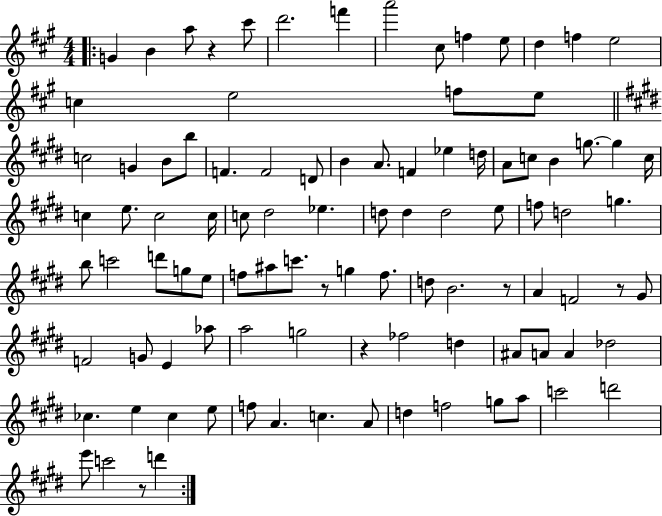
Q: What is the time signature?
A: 4/4